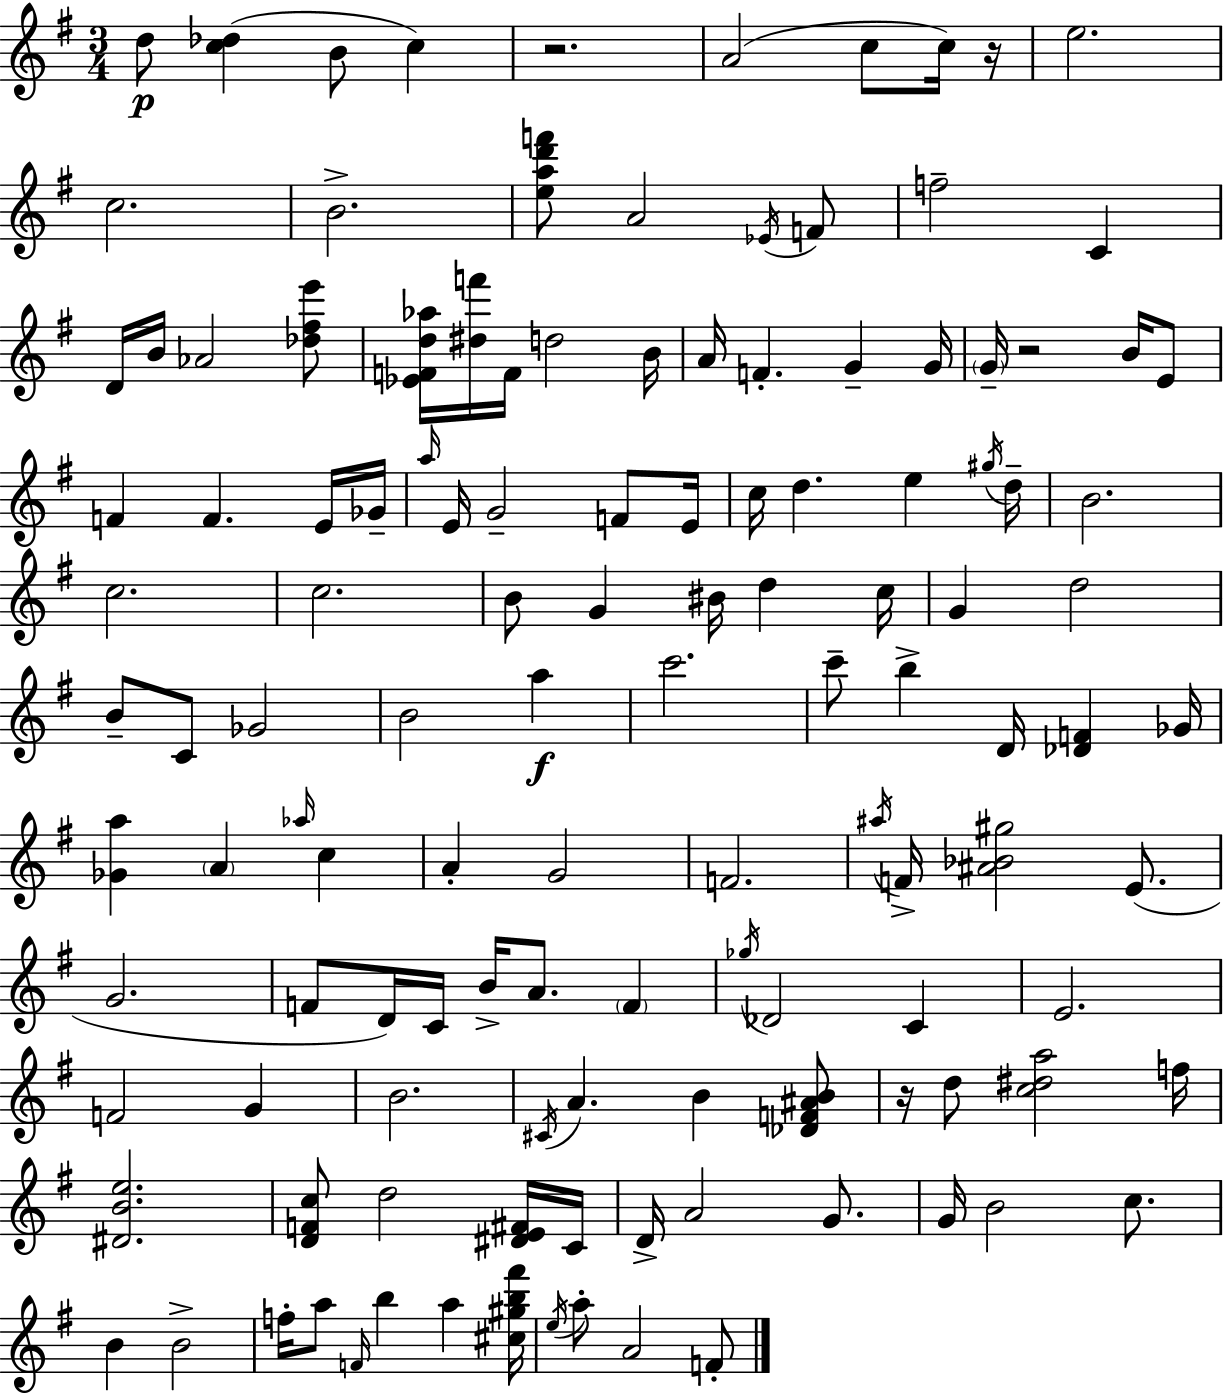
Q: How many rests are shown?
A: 4